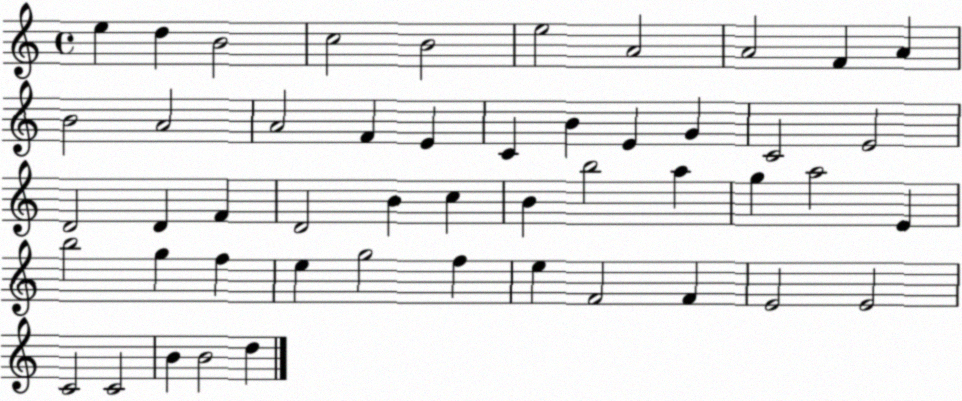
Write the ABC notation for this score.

X:1
T:
M:C
L:1/8
K:C
e2 d2 B4 | c4 B4 | e4 A4 | A4 F2 A2 |
B4 A4 | A4 F2 E2 | C2 B2 E2 G2 | C4 E4 |
D4 D2 F2 | D4 B2 c2 | B2 b4 a2 | g2 a4 E2 |
b4 g2 f2 | e2 g4 f2 | e2 F4 F2 | E4 E4 |
C4 C4 | B2 B4 d2 |]